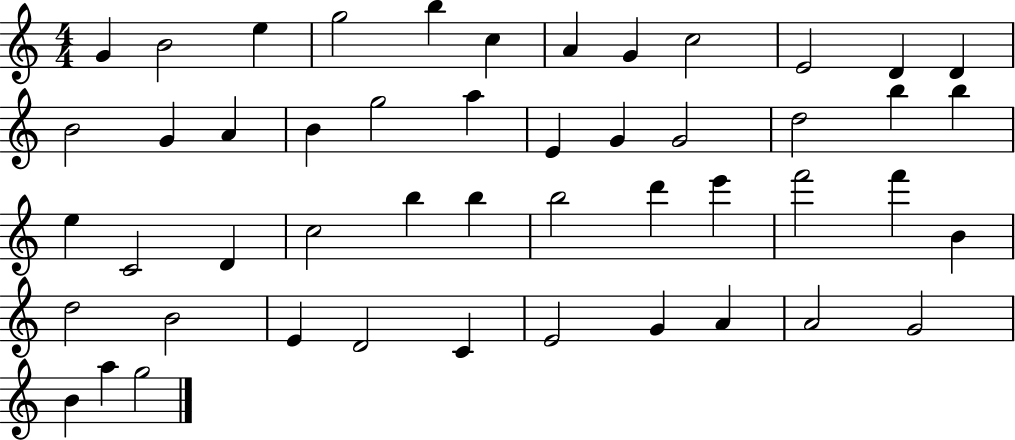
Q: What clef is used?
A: treble